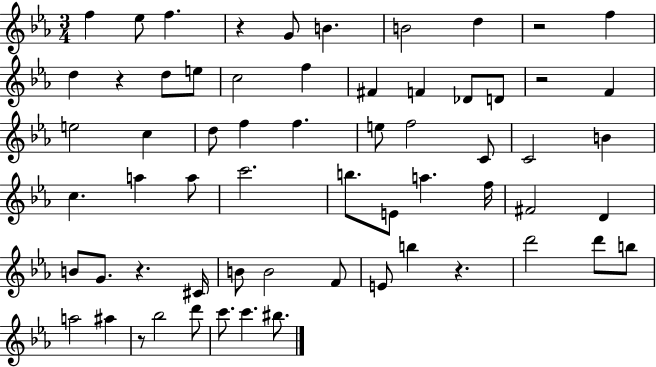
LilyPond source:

{
  \clef treble
  \numericTimeSignature
  \time 3/4
  \key ees \major
  f''4 ees''8 f''4. | r4 g'8 b'4. | b'2 d''4 | r2 f''4 | \break d''4 r4 d''8 e''8 | c''2 f''4 | fis'4 f'4 des'8 d'8 | r2 f'4 | \break e''2 c''4 | d''8 f''4 f''4. | e''8 f''2 c'8 | c'2 b'4 | \break c''4. a''4 a''8 | c'''2. | b''8. e'8 a''4. f''16 | fis'2 d'4 | \break b'8 g'8. r4. cis'16 | b'8 b'2 f'8 | e'8 b''4 r4. | d'''2 d'''8 b''8 | \break a''2 ais''4 | r8 bes''2 d'''8 | c'''8. c'''4. bis''8. | \bar "|."
}